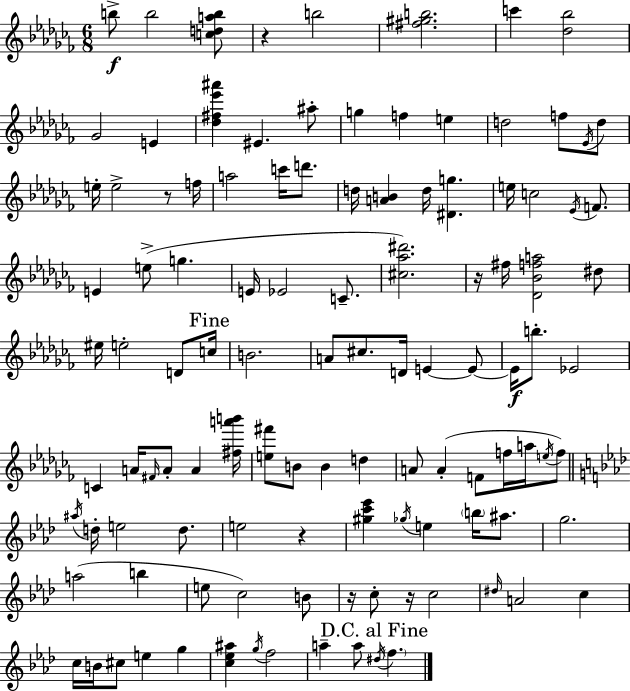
X:1
T:
M:6/8
L:1/8
K:Abm
!f!!accent!=b =b4 [=c=d=a=b] | z2 =b4 | [^f^g=b]6 | =c'2 [db]4 |
G4 =E2 | [d^fe'^a']2 ^E3 .^a | =g2 =f2 =e2 | =d4 =f {/E/2} =d |
.=e/2 !accent!=e4 z =f/2 | =a4 =c'/2 =d'3/2 | =d/2 [=A=B]2 =d/2 [^D=g]3 | =e/2 =c4 {/_E/2} =F3/2 |
=E2 (!accent!=e =g3 | =E/2 _E4 !tenuto!=C3/2 | [^ca^d']6) | z/2 ^f/2 [DB=f=a]4 ^d |
^e/2 .=e4 =D =c/2 "^Fine"| =B6 | =A ^c3/2 =D/2 =E2- =E- | !f!=E/2 .=b3/2 _E4 |
=C2 =A/2 {^F/2} .=A =A2 [^f=a'=b']/2 | [=e^f'] =B =B2 =d2 | =A (.=A2 =F =f/2 =a/2 {/=e/2} =f) ||
K:Ab
{/^a/2} .=d/2 =e4 =d3/2 | =e4 z2 | [^gc'e']2 {/_g/2} =e2 =b/2 ^a3/2 | g6 |
(=a4 =b2 | =e c4) =B | z/2 .c z/2 c4 | {^d/2} =A4 c2 |
c/2 =B/2 ^c =e2 g2 | [ce^a]2 {/g/2} f4 | !tenuto!=a2 =a {/^d/2} f3 "^D.C. al Fine"|]